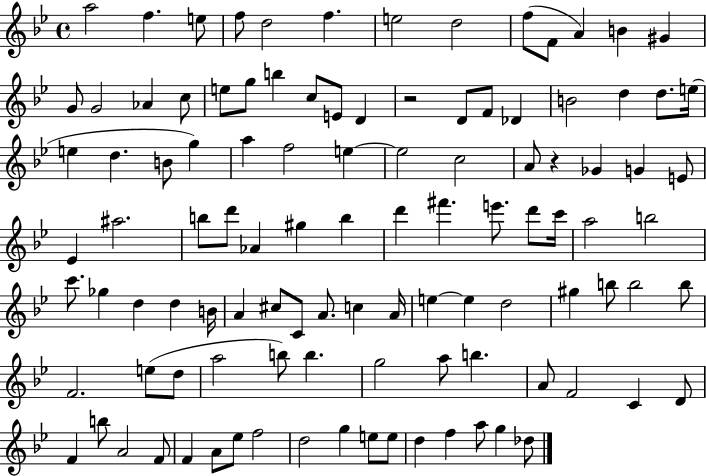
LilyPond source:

{
  \clef treble
  \time 4/4
  \defaultTimeSignature
  \key bes \major
  a''2 f''4. e''8 | f''8 d''2 f''4. | e''2 d''2 | f''8( f'8 a'4) b'4 gis'4 | \break g'8 g'2 aes'4 c''8 | e''8 g''8 b''4 c''8 e'8 d'4 | r2 d'8 f'8 des'4 | b'2 d''4 d''8. e''16( | \break e''4 d''4. b'8 g''4) | a''4 f''2 e''4~ | e''2 c''2 | a'8 r4 ges'4 g'4 e'8 | \break ees'4 ais''2. | b''8 d'''8 aes'4 gis''4 b''4 | d'''4 fis'''4. e'''8. d'''8 c'''16 | a''2 b''2 | \break c'''8. ges''4 d''4 d''4 b'16 | a'4 cis''8 c'8 a'8. c''4 a'16 | e''4~ e''4 d''2 | gis''4 b''8 b''2 b''8 | \break f'2. e''8( d''8 | a''2 b''8) b''4. | g''2 a''8 b''4. | a'8 f'2 c'4 d'8 | \break f'4 b''8 a'2 f'8 | f'4 a'8 ees''8 f''2 | d''2 g''4 e''8 e''8 | d''4 f''4 a''8 g''4 des''8 | \break \bar "|."
}